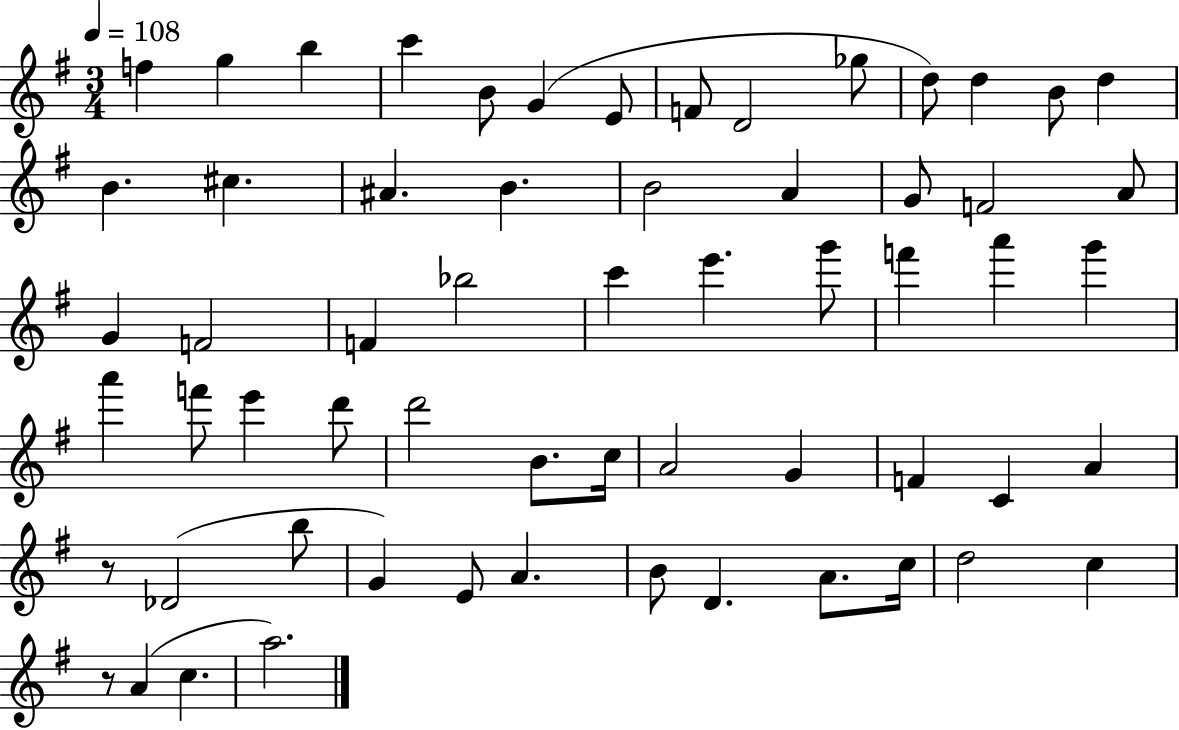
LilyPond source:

{
  \clef treble
  \numericTimeSignature
  \time 3/4
  \key g \major
  \tempo 4 = 108
  f''4 g''4 b''4 | c'''4 b'8 g'4( e'8 | f'8 d'2 ges''8 | d''8) d''4 b'8 d''4 | \break b'4. cis''4. | ais'4. b'4. | b'2 a'4 | g'8 f'2 a'8 | \break g'4 f'2 | f'4 bes''2 | c'''4 e'''4. g'''8 | f'''4 a'''4 g'''4 | \break a'''4 f'''8 e'''4 d'''8 | d'''2 b'8. c''16 | a'2 g'4 | f'4 c'4 a'4 | \break r8 des'2( b''8 | g'4) e'8 a'4. | b'8 d'4. a'8. c''16 | d''2 c''4 | \break r8 a'4( c''4. | a''2.) | \bar "|."
}